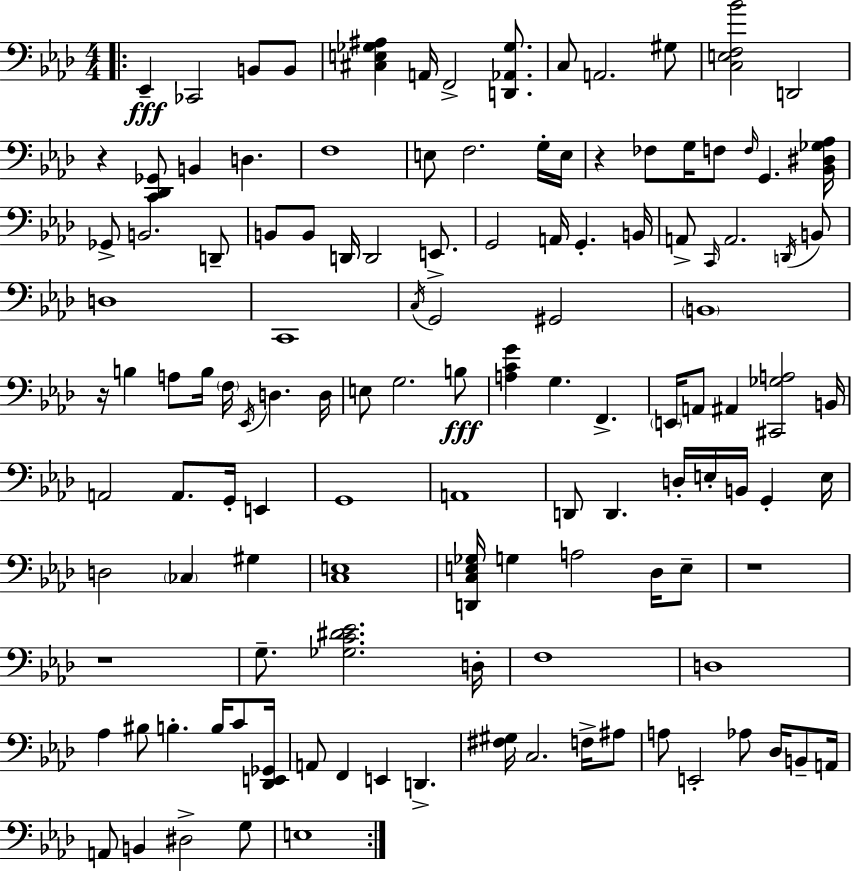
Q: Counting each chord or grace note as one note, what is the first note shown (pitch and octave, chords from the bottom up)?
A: Eb2